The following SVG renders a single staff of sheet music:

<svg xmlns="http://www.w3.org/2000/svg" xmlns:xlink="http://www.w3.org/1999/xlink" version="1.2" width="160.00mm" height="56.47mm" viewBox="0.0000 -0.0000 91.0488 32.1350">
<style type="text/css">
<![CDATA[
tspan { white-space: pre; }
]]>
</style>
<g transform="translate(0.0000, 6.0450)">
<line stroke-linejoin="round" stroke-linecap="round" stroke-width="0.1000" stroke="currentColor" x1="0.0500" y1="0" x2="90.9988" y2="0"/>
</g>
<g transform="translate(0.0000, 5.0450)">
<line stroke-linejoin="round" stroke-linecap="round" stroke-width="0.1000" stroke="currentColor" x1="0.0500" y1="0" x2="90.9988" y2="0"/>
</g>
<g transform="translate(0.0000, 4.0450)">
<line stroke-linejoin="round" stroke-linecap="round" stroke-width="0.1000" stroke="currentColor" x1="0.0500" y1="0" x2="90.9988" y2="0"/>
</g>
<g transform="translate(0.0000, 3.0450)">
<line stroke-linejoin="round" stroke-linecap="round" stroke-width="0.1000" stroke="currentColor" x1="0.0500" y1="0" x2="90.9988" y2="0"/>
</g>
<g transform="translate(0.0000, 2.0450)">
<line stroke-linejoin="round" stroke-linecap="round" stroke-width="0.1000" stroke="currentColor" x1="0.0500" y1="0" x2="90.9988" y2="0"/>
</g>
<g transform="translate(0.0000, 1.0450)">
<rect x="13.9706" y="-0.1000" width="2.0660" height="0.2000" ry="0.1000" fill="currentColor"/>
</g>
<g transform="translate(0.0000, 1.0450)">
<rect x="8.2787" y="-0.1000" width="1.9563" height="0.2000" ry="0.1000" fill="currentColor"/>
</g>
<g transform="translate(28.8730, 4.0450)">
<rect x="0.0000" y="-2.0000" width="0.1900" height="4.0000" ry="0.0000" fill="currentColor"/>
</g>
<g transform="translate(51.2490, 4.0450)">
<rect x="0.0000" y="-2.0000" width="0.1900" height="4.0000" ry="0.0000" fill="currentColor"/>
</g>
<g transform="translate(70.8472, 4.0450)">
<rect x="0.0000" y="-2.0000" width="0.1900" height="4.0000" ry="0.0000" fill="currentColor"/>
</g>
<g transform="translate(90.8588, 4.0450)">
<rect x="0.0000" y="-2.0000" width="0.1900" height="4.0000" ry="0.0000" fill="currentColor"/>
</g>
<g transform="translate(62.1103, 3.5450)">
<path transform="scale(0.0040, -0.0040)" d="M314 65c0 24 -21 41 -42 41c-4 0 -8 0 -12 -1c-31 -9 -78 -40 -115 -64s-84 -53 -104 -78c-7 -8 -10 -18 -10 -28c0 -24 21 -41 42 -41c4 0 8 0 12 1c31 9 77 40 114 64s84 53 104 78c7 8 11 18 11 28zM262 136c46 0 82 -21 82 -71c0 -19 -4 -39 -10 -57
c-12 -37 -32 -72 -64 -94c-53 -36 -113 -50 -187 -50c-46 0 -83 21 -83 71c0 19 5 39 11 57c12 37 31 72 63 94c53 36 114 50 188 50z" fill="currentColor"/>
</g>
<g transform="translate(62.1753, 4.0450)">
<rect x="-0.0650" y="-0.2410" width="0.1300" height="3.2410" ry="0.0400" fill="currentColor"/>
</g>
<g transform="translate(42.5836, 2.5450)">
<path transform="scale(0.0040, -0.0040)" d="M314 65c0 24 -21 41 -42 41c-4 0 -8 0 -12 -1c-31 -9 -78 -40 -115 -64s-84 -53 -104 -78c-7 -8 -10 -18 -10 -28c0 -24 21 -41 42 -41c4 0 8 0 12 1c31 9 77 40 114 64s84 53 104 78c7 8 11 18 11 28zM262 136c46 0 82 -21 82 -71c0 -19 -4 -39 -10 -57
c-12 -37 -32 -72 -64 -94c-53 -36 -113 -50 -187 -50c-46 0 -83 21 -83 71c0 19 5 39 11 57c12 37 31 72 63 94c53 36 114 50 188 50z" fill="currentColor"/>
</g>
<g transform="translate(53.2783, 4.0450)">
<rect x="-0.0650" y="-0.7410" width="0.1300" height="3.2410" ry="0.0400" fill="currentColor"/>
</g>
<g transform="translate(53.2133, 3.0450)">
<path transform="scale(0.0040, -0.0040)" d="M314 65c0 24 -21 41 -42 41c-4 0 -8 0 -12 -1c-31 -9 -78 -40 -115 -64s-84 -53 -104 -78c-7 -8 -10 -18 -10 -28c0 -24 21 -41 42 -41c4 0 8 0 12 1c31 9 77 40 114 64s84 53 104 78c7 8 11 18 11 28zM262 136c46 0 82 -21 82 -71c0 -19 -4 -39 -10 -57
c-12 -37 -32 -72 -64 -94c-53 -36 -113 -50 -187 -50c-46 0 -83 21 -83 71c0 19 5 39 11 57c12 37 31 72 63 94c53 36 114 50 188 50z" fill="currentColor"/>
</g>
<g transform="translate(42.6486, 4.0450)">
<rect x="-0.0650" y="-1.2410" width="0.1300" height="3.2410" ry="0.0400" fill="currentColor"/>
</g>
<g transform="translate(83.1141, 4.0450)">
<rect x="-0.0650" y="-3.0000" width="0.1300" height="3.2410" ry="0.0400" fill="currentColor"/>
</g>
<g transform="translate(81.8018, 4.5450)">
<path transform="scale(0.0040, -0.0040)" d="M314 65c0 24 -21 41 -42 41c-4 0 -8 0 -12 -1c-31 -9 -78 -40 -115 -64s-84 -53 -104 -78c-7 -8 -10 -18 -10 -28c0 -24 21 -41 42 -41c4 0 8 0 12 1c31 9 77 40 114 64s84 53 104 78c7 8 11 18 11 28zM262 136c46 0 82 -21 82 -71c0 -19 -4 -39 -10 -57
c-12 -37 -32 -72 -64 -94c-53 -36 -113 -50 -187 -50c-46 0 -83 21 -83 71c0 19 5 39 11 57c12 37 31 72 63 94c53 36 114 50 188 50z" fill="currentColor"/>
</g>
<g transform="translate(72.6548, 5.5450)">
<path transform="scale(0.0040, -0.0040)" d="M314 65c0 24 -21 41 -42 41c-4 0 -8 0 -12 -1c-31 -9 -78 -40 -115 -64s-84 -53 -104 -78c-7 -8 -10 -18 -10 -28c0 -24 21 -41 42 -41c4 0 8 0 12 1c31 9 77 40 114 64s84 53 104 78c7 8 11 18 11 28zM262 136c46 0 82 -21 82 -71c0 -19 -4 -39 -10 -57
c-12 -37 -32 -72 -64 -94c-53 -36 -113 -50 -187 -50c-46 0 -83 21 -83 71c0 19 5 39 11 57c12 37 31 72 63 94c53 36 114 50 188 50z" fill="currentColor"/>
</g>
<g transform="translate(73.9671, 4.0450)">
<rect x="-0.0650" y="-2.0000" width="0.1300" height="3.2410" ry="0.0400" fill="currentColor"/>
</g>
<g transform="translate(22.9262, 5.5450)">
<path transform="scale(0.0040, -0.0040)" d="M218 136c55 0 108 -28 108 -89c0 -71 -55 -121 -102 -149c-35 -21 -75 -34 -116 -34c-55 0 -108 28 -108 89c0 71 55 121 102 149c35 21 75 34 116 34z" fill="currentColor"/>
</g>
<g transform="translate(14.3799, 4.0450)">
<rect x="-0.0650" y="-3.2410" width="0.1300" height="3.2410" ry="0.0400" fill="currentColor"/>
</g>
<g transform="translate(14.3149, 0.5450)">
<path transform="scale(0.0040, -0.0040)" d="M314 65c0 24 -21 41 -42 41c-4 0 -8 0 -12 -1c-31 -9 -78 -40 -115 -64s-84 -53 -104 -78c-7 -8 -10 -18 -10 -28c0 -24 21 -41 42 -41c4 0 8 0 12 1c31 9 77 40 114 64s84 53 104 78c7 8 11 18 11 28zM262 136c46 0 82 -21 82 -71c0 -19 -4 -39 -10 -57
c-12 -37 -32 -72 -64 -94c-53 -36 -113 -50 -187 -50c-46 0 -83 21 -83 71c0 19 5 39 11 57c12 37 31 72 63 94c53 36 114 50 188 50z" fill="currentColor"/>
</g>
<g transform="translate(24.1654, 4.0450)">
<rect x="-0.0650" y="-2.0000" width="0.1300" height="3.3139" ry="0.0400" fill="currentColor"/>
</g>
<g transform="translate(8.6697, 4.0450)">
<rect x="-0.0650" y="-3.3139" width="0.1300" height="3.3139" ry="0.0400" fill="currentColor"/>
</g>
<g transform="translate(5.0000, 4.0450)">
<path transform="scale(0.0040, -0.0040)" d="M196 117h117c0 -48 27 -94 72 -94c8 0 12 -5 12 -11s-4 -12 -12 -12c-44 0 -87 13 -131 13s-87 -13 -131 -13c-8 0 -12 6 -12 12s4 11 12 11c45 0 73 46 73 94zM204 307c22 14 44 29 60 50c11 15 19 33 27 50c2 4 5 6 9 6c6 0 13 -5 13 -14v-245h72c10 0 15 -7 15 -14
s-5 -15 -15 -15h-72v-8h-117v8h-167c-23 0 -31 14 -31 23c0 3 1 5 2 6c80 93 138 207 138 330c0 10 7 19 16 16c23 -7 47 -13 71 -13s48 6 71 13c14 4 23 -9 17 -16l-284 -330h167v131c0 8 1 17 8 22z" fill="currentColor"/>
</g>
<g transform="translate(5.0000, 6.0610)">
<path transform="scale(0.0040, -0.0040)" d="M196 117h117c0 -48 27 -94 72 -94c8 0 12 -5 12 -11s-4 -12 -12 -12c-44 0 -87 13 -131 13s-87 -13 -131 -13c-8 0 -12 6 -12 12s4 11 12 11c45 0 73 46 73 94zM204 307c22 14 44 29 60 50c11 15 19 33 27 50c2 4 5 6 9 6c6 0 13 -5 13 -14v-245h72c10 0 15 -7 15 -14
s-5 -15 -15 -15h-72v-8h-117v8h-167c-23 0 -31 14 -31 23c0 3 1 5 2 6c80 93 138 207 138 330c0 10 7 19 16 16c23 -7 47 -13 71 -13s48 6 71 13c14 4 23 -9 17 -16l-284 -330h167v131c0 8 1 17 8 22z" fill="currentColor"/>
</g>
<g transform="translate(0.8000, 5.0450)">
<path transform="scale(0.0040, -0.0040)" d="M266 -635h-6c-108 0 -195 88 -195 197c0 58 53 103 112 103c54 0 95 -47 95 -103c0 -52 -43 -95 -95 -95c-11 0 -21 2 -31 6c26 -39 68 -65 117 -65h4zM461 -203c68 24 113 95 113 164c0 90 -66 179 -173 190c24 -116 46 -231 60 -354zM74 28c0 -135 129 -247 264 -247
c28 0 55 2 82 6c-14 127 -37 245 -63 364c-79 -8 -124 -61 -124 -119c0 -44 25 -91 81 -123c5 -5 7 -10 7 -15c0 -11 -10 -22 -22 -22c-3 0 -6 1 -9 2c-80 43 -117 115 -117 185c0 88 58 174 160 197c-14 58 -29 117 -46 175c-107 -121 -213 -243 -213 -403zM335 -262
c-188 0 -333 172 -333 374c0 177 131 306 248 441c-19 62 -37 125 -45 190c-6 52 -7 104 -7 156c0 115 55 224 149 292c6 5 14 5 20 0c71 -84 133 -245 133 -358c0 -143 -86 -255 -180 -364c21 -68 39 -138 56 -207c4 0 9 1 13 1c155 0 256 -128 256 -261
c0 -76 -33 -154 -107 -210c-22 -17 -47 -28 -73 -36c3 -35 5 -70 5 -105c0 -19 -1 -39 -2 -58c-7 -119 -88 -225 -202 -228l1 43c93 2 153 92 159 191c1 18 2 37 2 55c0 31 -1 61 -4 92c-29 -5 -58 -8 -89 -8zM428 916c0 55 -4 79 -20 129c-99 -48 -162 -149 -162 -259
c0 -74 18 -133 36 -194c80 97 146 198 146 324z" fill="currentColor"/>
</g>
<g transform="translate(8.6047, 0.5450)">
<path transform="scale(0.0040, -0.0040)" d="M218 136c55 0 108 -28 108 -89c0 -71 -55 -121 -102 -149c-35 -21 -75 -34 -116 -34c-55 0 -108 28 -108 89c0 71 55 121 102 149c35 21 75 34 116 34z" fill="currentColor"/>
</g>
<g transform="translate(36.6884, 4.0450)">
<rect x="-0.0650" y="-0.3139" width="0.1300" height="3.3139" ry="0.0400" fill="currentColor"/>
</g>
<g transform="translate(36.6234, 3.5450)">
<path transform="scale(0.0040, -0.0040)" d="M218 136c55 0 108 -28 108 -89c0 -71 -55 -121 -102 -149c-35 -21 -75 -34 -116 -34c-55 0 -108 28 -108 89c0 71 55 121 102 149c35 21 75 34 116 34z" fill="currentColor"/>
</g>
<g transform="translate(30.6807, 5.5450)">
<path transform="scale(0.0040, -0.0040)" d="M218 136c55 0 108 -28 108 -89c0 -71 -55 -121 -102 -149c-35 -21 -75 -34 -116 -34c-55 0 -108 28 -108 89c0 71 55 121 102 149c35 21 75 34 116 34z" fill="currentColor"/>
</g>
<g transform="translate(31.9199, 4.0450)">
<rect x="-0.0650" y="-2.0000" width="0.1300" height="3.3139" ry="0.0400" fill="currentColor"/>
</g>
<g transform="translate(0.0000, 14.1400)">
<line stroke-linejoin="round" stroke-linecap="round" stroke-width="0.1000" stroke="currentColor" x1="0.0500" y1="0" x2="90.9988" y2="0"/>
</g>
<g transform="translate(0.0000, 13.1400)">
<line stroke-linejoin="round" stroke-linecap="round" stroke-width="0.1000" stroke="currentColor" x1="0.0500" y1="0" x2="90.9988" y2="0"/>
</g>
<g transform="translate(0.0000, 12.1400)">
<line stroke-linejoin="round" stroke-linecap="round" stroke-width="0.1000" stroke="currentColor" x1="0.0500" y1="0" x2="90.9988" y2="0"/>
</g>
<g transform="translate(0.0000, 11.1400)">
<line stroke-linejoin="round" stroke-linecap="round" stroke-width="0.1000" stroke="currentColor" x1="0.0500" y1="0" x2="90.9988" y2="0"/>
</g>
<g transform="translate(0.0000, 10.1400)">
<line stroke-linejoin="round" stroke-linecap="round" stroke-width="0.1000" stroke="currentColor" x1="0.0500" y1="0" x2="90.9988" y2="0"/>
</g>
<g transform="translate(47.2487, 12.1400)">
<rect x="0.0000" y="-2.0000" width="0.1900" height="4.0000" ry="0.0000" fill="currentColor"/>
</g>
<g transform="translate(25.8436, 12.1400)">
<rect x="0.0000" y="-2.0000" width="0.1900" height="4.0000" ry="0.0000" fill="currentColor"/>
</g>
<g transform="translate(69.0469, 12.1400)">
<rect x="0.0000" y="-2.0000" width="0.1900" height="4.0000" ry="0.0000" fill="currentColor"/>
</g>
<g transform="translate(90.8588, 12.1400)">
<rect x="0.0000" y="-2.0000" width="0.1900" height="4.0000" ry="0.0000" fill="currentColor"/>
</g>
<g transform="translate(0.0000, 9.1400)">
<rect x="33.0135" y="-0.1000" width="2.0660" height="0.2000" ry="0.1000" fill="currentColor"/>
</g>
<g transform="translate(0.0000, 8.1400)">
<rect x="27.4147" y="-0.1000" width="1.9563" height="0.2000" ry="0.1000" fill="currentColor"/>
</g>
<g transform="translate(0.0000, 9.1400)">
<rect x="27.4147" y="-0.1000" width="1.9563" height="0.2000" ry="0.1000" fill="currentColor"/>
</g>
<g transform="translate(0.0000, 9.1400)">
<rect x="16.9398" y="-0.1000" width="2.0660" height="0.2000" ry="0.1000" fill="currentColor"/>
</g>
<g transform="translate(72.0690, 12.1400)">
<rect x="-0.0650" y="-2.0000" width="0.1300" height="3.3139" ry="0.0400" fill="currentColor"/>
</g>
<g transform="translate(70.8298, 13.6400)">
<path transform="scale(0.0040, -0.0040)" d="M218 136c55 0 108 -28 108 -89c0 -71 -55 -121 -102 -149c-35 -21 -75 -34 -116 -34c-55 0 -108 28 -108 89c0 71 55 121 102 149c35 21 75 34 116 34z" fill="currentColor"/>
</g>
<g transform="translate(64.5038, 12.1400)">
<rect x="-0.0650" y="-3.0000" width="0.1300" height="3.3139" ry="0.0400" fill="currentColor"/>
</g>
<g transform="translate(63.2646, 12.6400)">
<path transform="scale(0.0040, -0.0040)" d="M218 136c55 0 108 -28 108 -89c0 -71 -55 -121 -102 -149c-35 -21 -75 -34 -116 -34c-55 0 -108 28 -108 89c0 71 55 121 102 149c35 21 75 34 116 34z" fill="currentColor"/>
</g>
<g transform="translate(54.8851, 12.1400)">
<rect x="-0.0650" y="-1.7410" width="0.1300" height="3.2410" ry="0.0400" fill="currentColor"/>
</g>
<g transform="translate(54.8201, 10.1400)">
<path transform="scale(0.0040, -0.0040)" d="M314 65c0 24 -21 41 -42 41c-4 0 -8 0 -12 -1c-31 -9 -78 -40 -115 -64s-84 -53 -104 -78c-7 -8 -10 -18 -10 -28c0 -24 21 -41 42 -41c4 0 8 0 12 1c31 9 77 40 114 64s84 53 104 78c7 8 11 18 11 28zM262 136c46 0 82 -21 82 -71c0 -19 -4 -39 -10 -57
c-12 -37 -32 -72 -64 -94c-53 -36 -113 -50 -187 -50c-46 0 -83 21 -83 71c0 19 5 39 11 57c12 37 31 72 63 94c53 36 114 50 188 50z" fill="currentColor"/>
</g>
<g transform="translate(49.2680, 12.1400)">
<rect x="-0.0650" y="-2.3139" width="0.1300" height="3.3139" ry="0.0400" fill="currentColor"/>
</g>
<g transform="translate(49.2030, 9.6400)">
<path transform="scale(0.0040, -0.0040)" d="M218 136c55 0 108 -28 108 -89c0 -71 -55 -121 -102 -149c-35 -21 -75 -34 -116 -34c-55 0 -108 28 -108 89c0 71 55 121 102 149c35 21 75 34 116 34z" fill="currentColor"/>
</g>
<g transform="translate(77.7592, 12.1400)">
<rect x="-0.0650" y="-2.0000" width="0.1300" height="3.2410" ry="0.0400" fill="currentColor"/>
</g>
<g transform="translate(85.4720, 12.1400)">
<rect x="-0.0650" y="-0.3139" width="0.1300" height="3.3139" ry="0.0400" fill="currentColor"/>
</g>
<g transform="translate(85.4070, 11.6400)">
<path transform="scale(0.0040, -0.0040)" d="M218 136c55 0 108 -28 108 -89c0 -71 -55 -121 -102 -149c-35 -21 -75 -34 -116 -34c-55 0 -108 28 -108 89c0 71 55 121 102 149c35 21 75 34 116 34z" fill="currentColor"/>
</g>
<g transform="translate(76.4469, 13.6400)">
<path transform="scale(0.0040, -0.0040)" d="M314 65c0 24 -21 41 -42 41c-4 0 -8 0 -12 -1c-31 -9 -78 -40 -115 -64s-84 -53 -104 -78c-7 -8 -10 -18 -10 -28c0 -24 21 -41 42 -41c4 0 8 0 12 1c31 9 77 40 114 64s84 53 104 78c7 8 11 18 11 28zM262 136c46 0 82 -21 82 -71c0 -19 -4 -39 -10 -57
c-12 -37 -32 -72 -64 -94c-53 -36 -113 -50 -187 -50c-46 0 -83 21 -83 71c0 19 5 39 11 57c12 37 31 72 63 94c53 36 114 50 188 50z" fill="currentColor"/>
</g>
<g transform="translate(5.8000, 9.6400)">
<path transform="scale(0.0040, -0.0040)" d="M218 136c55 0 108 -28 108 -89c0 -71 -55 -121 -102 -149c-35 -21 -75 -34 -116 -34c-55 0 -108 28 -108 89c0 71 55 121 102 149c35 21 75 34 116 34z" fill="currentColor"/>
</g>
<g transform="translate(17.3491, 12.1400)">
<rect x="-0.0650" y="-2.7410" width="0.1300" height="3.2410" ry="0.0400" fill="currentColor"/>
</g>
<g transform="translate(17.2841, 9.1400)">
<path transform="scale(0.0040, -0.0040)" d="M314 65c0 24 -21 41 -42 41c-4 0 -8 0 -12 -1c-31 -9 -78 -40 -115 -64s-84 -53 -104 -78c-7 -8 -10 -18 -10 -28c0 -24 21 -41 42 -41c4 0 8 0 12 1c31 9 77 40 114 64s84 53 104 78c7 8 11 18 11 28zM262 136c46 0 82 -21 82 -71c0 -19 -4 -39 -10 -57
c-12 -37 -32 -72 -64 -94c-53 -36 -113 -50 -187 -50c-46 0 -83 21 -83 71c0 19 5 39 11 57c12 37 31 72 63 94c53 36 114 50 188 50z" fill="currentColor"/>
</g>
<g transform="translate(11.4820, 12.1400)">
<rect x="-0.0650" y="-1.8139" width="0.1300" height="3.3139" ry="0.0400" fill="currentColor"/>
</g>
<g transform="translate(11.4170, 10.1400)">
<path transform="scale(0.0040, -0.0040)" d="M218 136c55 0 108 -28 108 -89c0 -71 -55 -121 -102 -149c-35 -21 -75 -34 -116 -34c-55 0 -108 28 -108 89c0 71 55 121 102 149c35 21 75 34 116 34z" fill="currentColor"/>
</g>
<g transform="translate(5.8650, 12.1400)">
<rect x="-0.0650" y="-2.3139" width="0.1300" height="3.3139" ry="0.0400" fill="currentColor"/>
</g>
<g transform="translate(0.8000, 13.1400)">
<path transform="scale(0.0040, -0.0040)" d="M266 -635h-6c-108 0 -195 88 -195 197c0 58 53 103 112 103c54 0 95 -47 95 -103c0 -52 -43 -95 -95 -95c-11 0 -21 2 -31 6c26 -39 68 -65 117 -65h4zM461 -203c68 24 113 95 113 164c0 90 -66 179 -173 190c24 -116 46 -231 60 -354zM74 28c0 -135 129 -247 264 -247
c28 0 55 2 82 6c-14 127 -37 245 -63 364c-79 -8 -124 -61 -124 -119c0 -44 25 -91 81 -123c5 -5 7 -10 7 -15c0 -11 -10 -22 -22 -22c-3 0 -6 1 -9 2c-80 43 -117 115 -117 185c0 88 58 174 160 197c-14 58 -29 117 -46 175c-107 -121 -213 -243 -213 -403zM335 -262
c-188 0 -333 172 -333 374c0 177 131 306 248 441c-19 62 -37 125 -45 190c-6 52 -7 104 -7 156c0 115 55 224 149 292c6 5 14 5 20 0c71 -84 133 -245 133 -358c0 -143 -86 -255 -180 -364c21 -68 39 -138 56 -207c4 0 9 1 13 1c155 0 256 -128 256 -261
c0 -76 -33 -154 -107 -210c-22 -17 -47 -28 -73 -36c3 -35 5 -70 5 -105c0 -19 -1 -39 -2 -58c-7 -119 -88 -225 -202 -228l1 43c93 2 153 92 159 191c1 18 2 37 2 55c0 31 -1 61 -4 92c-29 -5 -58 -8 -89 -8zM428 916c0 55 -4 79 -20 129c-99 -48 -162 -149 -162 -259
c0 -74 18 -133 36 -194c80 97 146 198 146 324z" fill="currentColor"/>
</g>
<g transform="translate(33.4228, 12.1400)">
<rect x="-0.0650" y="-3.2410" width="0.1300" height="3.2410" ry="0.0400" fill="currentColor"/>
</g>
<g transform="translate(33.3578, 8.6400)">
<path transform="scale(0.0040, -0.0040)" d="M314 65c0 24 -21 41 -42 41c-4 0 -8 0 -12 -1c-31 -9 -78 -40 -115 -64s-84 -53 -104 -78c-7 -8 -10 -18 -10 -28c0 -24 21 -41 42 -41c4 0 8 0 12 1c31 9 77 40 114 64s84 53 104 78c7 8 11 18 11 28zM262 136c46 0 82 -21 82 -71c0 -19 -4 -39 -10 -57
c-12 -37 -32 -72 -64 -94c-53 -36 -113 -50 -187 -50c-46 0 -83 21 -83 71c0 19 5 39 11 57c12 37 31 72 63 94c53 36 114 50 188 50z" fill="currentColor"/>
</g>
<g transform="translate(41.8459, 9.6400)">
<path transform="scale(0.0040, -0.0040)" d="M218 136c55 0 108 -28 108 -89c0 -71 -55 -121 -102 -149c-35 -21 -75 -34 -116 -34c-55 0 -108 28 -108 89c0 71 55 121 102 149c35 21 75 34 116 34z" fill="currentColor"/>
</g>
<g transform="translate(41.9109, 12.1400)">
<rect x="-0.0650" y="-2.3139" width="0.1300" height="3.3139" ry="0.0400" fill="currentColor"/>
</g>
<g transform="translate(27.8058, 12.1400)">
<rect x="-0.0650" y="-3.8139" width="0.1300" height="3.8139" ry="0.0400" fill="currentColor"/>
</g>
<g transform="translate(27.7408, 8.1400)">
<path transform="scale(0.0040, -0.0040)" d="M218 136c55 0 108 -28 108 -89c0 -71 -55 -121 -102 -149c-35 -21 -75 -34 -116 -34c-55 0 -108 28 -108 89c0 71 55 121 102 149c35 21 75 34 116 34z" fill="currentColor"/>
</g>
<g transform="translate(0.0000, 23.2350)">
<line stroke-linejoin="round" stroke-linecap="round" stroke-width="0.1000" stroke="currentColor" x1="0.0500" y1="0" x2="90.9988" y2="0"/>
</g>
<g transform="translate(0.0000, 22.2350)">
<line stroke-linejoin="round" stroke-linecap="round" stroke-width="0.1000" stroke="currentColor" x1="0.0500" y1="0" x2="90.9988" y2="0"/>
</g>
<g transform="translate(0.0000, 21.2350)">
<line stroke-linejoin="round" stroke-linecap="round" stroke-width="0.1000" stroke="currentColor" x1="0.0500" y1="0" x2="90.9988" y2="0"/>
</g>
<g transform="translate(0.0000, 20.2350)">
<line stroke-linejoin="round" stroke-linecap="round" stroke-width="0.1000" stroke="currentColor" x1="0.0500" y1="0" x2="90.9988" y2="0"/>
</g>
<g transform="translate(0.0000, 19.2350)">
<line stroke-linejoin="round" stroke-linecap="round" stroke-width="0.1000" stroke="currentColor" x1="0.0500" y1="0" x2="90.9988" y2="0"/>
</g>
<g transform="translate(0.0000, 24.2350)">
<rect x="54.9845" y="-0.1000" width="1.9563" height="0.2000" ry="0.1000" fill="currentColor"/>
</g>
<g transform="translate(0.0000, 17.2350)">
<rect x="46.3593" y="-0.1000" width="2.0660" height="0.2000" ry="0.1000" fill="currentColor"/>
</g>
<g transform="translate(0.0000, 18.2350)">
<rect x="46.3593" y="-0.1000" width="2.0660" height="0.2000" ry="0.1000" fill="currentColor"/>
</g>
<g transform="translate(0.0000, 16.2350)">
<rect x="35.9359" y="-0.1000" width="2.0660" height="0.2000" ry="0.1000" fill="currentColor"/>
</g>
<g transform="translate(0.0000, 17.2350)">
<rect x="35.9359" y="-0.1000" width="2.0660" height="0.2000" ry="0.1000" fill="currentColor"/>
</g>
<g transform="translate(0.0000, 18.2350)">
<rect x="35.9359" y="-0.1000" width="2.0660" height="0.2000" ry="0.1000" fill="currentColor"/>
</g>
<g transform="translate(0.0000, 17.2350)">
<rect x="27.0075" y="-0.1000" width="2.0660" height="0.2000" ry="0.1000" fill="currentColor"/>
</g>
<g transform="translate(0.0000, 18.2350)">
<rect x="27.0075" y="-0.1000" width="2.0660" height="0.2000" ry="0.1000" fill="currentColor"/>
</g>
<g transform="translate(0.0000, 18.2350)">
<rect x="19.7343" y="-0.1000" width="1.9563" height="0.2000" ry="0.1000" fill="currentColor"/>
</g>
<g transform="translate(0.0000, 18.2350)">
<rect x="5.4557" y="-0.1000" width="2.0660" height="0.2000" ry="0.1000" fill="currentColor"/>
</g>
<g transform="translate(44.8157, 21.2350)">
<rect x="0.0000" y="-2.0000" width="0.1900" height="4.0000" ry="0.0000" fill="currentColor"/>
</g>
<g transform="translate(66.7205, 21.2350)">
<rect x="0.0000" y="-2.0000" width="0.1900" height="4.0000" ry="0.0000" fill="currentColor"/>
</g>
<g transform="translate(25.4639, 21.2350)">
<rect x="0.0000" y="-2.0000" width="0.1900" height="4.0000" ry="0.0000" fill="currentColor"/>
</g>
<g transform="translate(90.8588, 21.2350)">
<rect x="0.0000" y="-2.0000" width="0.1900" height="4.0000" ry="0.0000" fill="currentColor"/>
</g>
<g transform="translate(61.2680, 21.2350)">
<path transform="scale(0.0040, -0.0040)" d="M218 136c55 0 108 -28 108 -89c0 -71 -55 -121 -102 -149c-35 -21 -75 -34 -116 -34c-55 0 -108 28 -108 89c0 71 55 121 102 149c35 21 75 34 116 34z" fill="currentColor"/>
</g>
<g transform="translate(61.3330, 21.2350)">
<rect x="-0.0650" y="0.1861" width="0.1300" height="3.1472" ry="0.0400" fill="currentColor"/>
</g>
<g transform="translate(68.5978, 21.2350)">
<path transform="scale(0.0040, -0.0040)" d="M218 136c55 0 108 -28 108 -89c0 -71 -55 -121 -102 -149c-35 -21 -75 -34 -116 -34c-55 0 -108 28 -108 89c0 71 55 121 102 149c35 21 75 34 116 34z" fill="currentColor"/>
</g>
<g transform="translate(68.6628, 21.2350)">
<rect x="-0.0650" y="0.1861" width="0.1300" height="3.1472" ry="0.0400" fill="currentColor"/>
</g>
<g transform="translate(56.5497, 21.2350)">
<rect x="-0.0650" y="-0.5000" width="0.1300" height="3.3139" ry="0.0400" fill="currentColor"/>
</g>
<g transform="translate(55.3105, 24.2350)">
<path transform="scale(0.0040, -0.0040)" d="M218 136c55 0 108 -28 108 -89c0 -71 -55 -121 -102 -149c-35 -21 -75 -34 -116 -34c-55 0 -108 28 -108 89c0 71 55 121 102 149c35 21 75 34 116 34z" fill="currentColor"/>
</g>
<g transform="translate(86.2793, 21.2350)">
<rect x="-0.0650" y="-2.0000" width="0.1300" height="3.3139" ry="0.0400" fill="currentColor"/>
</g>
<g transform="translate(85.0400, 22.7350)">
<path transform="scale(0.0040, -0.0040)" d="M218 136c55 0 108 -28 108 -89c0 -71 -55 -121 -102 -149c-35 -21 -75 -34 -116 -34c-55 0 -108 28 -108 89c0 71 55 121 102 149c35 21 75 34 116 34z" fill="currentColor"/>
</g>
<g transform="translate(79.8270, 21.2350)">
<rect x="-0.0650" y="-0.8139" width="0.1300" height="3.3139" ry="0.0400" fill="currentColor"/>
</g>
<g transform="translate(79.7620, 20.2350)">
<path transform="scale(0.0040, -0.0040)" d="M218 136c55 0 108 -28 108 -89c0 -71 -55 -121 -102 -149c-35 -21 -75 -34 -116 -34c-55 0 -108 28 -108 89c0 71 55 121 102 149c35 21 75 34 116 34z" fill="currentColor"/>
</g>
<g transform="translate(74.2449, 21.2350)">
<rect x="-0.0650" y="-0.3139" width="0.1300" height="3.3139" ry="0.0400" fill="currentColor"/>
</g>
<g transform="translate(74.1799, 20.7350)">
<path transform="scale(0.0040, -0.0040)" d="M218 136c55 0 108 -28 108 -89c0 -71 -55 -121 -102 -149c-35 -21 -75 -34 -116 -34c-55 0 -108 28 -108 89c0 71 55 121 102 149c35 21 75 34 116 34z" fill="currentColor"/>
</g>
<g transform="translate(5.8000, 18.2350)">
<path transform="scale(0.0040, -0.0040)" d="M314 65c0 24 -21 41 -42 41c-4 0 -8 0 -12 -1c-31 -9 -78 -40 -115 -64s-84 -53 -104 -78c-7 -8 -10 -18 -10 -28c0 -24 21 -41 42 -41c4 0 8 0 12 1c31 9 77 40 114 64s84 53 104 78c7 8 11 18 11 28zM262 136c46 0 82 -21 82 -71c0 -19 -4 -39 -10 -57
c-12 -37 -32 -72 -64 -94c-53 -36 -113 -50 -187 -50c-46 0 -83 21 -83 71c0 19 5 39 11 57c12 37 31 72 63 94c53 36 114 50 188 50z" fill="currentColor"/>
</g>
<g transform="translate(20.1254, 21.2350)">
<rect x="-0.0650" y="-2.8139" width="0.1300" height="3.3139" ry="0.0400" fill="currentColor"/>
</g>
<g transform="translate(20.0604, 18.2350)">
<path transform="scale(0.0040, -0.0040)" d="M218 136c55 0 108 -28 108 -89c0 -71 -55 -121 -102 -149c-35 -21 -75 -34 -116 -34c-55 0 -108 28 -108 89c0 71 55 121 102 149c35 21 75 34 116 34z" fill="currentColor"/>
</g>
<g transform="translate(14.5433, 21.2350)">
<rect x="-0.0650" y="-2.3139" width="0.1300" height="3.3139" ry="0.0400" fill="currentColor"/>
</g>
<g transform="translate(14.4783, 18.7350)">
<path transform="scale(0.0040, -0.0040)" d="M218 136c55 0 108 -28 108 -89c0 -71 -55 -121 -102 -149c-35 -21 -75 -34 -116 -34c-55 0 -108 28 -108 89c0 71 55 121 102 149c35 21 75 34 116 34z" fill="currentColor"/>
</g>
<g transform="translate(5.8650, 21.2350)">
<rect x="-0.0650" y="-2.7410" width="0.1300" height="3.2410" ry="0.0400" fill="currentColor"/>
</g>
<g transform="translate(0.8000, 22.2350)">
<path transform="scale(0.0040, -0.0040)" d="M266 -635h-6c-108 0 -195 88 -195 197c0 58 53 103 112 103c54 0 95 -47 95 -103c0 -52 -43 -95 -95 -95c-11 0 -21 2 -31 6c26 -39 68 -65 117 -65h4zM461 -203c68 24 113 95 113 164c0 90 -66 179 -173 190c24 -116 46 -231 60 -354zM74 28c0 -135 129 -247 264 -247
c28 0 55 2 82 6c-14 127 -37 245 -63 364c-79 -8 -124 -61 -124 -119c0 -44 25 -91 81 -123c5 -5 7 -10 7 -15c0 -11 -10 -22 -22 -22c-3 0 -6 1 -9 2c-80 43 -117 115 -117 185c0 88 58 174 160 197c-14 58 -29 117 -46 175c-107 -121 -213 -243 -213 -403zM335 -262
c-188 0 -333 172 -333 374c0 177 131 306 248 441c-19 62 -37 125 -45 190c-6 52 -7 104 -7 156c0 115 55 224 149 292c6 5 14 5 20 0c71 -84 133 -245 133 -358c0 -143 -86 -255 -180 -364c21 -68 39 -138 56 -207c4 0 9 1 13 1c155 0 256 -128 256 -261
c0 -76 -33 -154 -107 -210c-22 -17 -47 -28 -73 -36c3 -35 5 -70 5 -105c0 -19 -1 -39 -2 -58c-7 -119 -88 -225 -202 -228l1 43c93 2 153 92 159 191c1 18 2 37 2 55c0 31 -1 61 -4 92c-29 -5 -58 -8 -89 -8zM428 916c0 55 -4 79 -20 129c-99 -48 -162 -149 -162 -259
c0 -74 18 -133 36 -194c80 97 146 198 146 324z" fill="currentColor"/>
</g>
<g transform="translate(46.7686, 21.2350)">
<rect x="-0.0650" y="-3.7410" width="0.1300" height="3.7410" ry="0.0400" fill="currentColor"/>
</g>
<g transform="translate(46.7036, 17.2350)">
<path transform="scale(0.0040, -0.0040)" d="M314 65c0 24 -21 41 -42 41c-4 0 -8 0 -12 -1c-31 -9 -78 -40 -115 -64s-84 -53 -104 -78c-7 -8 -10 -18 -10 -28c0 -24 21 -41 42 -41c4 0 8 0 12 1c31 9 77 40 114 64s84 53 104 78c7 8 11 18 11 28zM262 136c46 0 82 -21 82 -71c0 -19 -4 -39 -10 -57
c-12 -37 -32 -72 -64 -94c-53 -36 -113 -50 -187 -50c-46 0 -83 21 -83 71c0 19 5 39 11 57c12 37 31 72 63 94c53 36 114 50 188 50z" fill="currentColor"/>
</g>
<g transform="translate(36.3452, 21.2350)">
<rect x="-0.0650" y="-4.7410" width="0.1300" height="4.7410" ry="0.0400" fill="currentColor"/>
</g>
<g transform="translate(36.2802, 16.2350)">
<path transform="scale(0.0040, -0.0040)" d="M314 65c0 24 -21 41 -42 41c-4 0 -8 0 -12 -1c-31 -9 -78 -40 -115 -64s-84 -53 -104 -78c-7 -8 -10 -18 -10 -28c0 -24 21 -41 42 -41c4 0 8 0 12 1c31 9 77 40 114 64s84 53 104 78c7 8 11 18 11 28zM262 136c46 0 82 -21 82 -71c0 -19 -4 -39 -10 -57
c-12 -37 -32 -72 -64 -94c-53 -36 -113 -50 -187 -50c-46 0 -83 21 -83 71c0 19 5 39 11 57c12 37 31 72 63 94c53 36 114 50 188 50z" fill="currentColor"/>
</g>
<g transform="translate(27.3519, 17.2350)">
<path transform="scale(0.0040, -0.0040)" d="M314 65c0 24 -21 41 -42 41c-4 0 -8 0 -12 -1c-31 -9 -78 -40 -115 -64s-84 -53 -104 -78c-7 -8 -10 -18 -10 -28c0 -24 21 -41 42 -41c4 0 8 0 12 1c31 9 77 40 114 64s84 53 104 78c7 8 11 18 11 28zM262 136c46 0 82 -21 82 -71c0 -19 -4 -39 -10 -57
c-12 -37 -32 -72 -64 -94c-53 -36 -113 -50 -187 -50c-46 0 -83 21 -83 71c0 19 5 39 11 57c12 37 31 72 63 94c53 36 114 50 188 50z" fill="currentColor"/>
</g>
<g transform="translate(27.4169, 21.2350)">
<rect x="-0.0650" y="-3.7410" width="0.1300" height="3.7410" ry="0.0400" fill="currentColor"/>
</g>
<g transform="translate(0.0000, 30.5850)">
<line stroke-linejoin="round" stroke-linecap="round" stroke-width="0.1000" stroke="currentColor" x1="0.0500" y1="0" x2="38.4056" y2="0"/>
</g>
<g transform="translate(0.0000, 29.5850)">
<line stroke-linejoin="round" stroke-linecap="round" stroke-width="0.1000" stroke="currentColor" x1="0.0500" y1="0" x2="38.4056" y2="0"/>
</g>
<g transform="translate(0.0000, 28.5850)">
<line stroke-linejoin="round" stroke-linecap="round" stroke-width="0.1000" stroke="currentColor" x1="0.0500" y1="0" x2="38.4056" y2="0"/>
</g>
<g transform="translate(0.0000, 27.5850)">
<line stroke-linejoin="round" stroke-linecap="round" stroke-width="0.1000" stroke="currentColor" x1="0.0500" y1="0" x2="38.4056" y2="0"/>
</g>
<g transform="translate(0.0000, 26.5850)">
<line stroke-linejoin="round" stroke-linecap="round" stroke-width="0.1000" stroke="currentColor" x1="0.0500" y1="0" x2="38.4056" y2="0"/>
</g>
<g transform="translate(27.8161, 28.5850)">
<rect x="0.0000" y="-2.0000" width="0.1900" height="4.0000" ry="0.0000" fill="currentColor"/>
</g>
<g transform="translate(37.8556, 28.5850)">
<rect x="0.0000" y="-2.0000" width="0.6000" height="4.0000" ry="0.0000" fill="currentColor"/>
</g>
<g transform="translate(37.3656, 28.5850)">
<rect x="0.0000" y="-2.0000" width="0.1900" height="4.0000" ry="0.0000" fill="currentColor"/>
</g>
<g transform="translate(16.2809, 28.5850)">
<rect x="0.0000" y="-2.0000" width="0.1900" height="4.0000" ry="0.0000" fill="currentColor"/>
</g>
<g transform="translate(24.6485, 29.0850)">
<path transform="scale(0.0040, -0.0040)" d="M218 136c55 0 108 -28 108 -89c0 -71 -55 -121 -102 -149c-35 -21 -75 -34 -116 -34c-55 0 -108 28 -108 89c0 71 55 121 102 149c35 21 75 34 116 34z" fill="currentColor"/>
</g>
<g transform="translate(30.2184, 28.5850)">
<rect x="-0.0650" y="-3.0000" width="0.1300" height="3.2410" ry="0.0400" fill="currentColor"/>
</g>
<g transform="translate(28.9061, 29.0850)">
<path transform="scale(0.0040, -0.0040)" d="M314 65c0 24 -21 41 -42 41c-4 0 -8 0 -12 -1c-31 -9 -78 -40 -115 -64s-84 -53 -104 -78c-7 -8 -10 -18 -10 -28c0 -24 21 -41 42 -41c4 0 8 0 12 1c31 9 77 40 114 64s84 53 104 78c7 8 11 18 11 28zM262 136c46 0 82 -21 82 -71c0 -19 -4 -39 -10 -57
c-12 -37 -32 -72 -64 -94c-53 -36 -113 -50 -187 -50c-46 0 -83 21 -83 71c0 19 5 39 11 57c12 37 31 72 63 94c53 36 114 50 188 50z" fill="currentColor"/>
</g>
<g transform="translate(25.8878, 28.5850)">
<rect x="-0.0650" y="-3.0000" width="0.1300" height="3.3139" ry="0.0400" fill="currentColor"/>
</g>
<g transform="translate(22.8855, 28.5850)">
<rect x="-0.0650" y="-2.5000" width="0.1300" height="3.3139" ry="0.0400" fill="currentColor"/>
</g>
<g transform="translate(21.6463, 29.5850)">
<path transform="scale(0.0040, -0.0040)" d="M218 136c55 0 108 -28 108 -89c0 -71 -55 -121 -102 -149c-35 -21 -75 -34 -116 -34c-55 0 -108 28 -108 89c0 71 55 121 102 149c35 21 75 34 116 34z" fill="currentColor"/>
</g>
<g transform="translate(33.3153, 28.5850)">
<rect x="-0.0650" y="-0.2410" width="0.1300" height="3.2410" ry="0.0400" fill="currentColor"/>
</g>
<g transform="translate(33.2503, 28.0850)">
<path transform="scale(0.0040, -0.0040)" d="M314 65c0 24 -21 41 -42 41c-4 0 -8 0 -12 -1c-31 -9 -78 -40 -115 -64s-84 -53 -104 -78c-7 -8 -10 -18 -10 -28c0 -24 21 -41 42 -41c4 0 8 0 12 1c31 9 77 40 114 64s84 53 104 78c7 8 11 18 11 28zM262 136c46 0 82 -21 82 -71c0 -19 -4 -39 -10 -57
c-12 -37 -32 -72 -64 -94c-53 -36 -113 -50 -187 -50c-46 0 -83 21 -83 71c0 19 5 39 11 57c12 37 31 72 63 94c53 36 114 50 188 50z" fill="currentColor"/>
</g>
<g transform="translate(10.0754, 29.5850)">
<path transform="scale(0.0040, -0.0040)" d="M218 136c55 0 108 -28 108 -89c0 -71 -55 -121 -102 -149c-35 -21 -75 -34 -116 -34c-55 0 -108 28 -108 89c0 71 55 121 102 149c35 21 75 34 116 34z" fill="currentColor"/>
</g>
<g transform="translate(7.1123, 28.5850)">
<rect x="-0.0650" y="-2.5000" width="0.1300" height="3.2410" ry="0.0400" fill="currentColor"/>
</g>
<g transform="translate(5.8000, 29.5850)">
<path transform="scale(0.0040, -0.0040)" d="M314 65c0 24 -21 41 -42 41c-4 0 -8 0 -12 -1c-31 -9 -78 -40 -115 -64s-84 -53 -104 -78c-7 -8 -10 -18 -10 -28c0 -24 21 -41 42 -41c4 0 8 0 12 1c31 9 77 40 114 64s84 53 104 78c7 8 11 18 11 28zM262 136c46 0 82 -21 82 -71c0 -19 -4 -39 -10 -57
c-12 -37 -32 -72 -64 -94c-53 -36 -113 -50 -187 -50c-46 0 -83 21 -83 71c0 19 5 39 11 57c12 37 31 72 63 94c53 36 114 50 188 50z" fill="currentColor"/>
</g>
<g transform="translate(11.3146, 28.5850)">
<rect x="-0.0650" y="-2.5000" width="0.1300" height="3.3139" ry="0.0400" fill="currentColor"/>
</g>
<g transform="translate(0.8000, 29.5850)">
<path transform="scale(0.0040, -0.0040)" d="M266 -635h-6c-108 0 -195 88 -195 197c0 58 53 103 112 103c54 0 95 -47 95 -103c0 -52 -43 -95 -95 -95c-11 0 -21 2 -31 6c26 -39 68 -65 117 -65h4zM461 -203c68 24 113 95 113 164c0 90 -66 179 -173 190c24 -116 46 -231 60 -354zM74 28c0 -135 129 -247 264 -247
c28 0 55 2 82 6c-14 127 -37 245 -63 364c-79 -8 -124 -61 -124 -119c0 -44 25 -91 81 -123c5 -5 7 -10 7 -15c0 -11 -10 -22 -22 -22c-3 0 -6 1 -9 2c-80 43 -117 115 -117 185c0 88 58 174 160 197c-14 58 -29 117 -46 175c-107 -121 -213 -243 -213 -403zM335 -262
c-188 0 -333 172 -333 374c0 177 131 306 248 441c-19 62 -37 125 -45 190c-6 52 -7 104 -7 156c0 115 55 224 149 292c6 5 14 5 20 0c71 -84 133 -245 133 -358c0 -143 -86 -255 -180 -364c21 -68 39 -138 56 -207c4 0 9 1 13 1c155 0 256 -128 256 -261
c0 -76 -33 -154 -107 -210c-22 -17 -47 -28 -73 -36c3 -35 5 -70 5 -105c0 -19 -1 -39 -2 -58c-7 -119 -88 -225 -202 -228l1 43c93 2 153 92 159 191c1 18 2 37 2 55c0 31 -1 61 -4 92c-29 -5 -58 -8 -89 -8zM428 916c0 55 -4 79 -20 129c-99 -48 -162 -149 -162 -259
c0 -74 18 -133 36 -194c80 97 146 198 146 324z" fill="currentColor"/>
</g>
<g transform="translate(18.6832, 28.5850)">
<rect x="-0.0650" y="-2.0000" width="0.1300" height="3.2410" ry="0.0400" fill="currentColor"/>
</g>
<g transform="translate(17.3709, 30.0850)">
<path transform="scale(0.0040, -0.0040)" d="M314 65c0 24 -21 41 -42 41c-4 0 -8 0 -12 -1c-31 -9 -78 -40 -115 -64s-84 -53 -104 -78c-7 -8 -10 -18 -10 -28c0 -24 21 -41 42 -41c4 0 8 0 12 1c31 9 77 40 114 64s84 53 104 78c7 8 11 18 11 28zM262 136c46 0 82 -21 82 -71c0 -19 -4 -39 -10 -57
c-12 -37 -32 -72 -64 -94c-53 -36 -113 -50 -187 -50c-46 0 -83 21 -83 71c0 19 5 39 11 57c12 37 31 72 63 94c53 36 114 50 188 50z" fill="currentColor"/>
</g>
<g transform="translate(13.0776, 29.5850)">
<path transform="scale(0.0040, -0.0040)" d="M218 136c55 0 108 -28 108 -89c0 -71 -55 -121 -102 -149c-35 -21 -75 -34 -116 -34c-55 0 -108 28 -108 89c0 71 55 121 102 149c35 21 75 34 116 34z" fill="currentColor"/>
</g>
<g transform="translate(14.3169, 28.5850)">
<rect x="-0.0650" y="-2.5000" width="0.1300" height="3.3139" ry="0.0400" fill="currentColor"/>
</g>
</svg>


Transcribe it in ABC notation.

X:1
T:
M:4/4
L:1/8
K:C
b2 b4 F2 | F2 c2 e4 | d4 c4 | F4 A4 |
g2 f2 a4 | c'2 b4 g2 | g2 f4 A2 | F2 F4 c2 |
a4 g2 a2 | c'4 e'4 | c'4 C2 B2 | B2 c2 d2 F2 |
G4 G2 G2 | F4 G2 A2 | A4 c4 |]